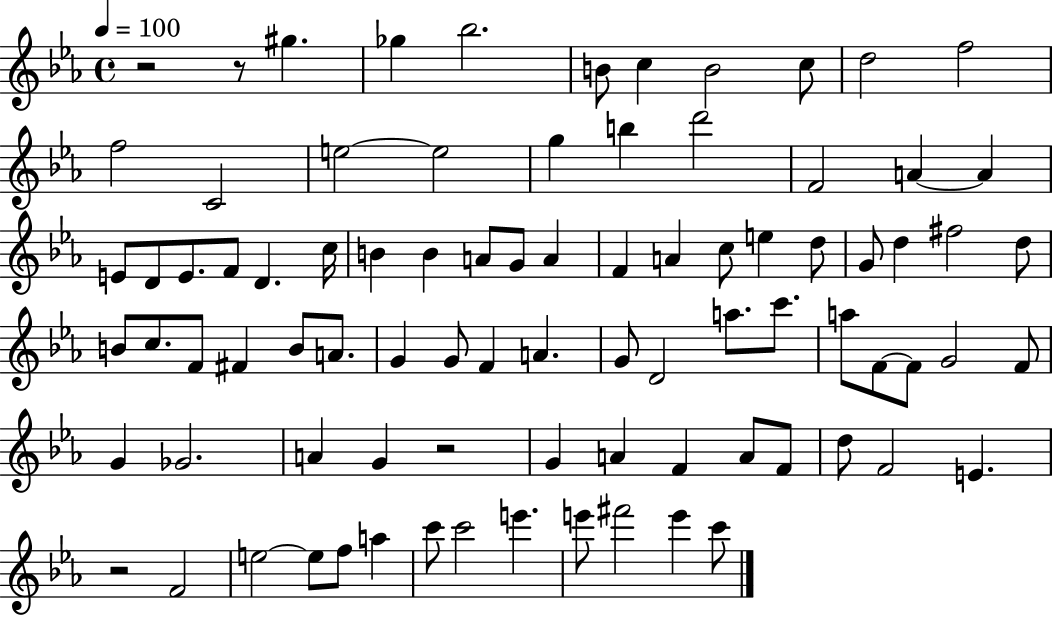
R/h R/e G#5/q. Gb5/q Bb5/h. B4/e C5/q B4/h C5/e D5/h F5/h F5/h C4/h E5/h E5/h G5/q B5/q D6/h F4/h A4/q A4/q E4/e D4/e E4/e. F4/e D4/q. C5/s B4/q B4/q A4/e G4/e A4/q F4/q A4/q C5/e E5/q D5/e G4/e D5/q F#5/h D5/e B4/e C5/e. F4/e F#4/q B4/e A4/e. G4/q G4/e F4/q A4/q. G4/e D4/h A5/e. C6/e. A5/e F4/e F4/e G4/h F4/e G4/q Gb4/h. A4/q G4/q R/h G4/q A4/q F4/q A4/e F4/e D5/e F4/h E4/q. R/h F4/h E5/h E5/e F5/e A5/q C6/e C6/h E6/q. E6/e F#6/h E6/q C6/e